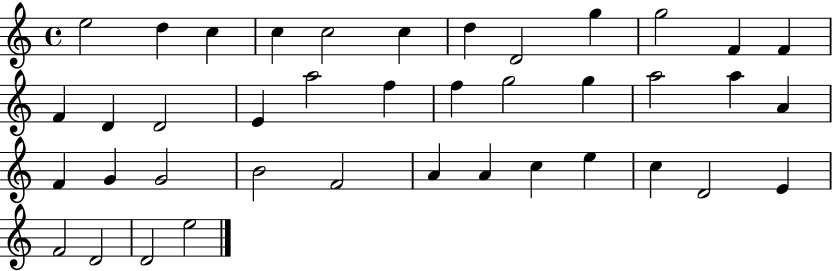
X:1
T:
M:C
L:1/8
K:C
e4 d2 c2 | c2 c4 c2 | d2 D4 g2 | g4 F2 F2 |
F2 D2 D4 | E2 a4 f2 | f2 g4 g2 | a4 a2 A2 |
F2 G2 G4 | B4 F4 | A2 A2 c2 e2 | c2 D4 E2 |
F4 D4 | D4 e4 |]